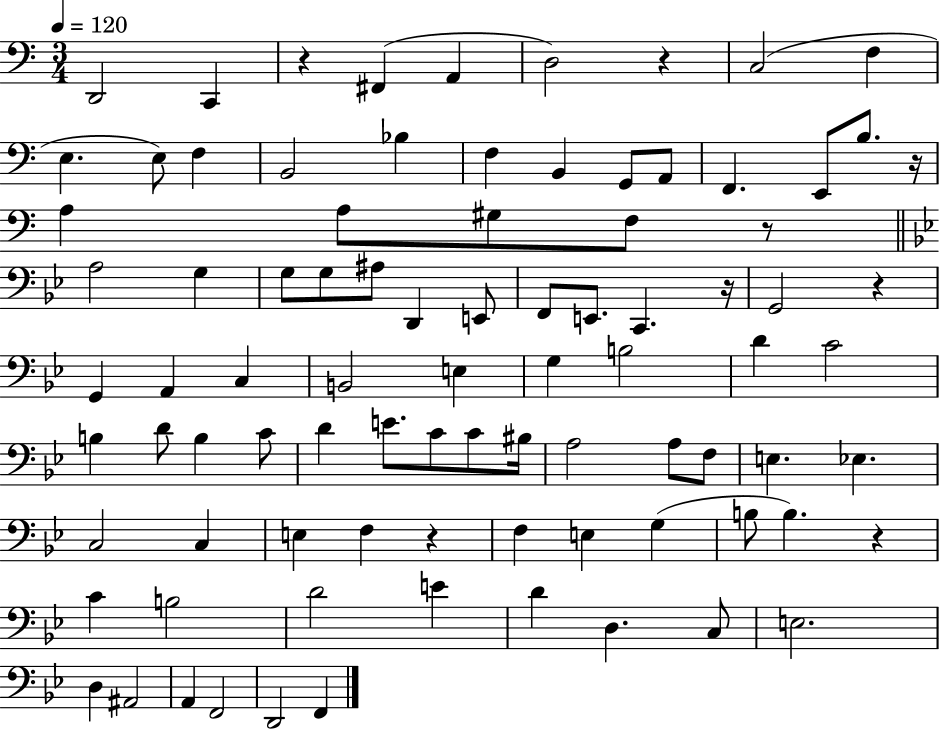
{
  \clef bass
  \numericTimeSignature
  \time 3/4
  \key c \major
  \tempo 4 = 120
  d,2 c,4 | r4 fis,4( a,4 | d2) r4 | c2( f4 | \break e4. e8) f4 | b,2 bes4 | f4 b,4 g,8 a,8 | f,4. e,8 b8. r16 | \break a4 a8 gis8 f8 r8 | \bar "||" \break \key bes \major a2 g4 | g8 g8 ais8 d,4 e,8 | f,8 e,8. c,4. r16 | g,2 r4 | \break g,4 a,4 c4 | b,2 e4 | g4 b2 | d'4 c'2 | \break b4 d'8 b4 c'8 | d'4 e'8. c'8 c'8 bis16 | a2 a8 f8 | e4. ees4. | \break c2 c4 | e4 f4 r4 | f4 e4 g4( | b8 b4.) r4 | \break c'4 b2 | d'2 e'4 | d'4 d4. c8 | e2. | \break d4 ais,2 | a,4 f,2 | d,2 f,4 | \bar "|."
}